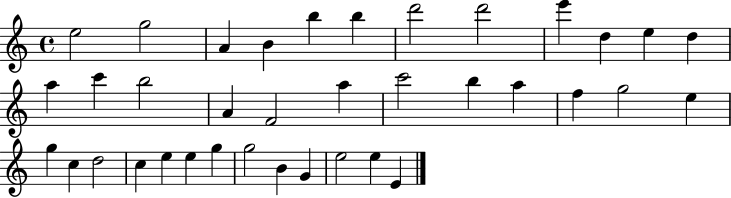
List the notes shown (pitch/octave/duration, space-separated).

E5/h G5/h A4/q B4/q B5/q B5/q D6/h D6/h E6/q D5/q E5/q D5/q A5/q C6/q B5/h A4/q F4/h A5/q C6/h B5/q A5/q F5/q G5/h E5/q G5/q C5/q D5/h C5/q E5/q E5/q G5/q G5/h B4/q G4/q E5/h E5/q E4/q